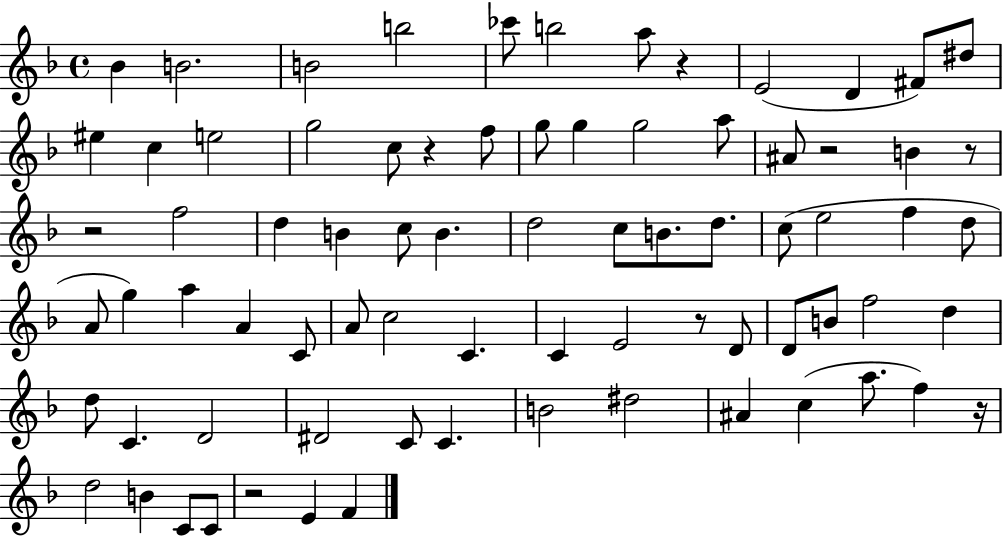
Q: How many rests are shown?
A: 8